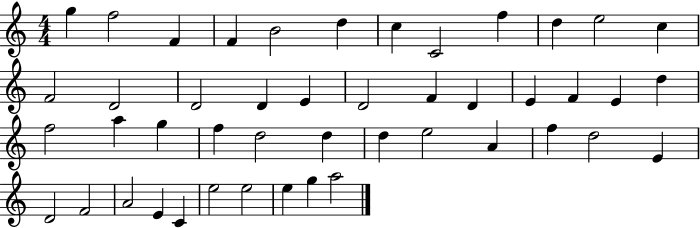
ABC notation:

X:1
T:
M:4/4
L:1/8
K:C
g2 f4 F2 | F2 B4 d2 | c2 C4 f2 | d2 e4 c2 |
F4 D4 | D4 D2 E2 | D4 F2 D2 | E2 F2 E2 d2 |
f4 a2 g2 | f2 d4 d2 | d2 e4 A2 | f2 d4 E2 |
D4 F4 | A4 E2 C2 | e4 e4 | e2 g2 a4 |]